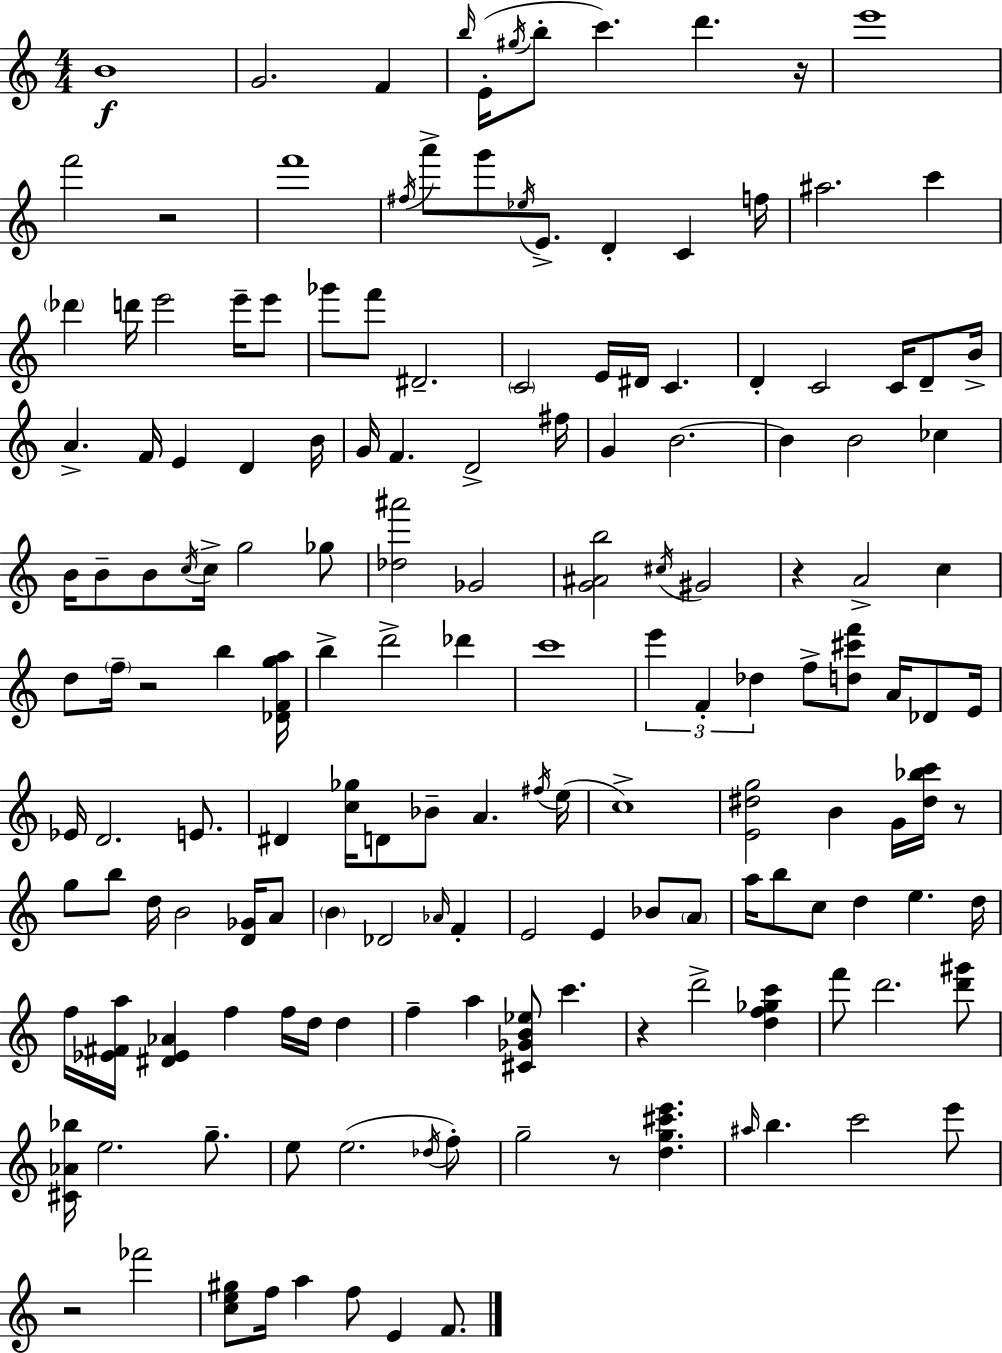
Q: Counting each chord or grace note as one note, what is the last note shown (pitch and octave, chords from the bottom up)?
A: F4